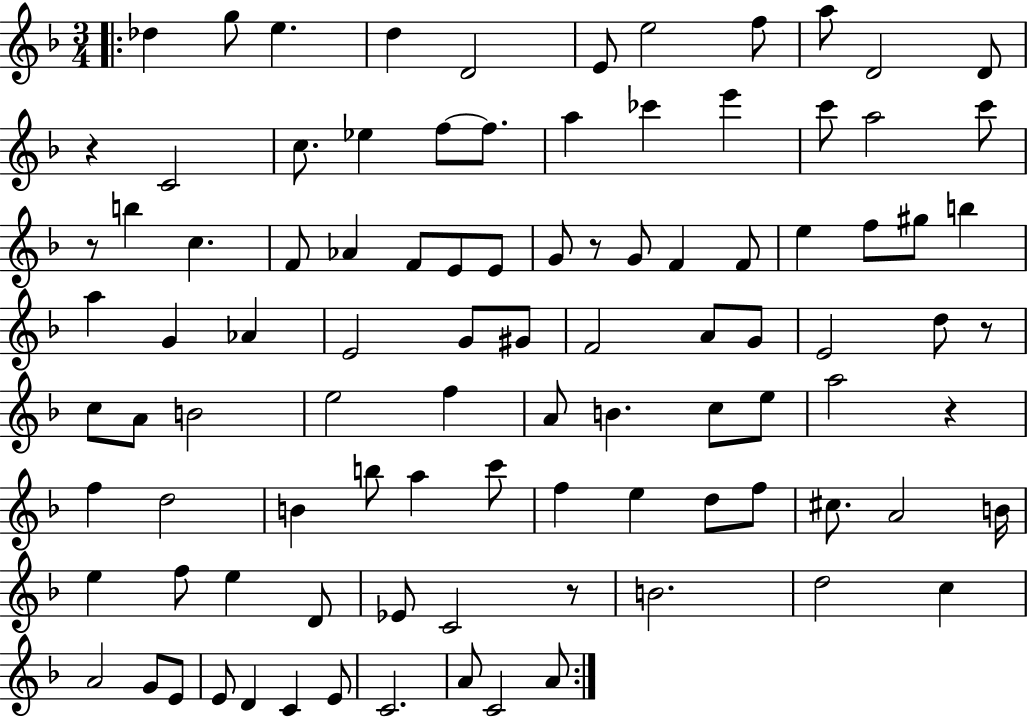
Db5/q G5/e E5/q. D5/q D4/h E4/e E5/h F5/e A5/e D4/h D4/e R/q C4/h C5/e. Eb5/q F5/e F5/e. A5/q Cb6/q E6/q C6/e A5/h C6/e R/e B5/q C5/q. F4/e Ab4/q F4/e E4/e E4/e G4/e R/e G4/e F4/q F4/e E5/q F5/e G#5/e B5/q A5/q G4/q Ab4/q E4/h G4/e G#4/e F4/h A4/e G4/e E4/h D5/e R/e C5/e A4/e B4/h E5/h F5/q A4/e B4/q. C5/e E5/e A5/h R/q F5/q D5/h B4/q B5/e A5/q C6/e F5/q E5/q D5/e F5/e C#5/e. A4/h B4/s E5/q F5/e E5/q D4/e Eb4/e C4/h R/e B4/h. D5/h C5/q A4/h G4/e E4/e E4/e D4/q C4/q E4/e C4/h. A4/e C4/h A4/e